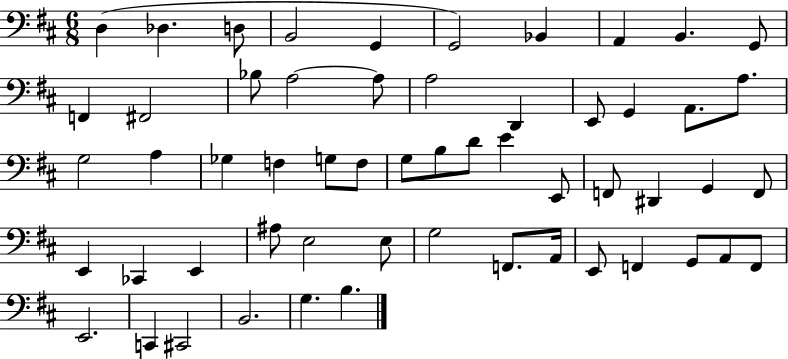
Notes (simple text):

D3/q Db3/q. D3/e B2/h G2/q G2/h Bb2/q A2/q B2/q. G2/e F2/q F#2/h Bb3/e A3/h A3/e A3/h D2/q E2/e G2/q A2/e. A3/e. G3/h A3/q Gb3/q F3/q G3/e F3/e G3/e B3/e D4/e E4/q E2/e F2/e D#2/q G2/q F2/e E2/q Cb2/q E2/q A#3/e E3/h E3/e G3/h F2/e. A2/s E2/e F2/q G2/e A2/e F2/e E2/h. C2/q C#2/h B2/h. G3/q. B3/q.